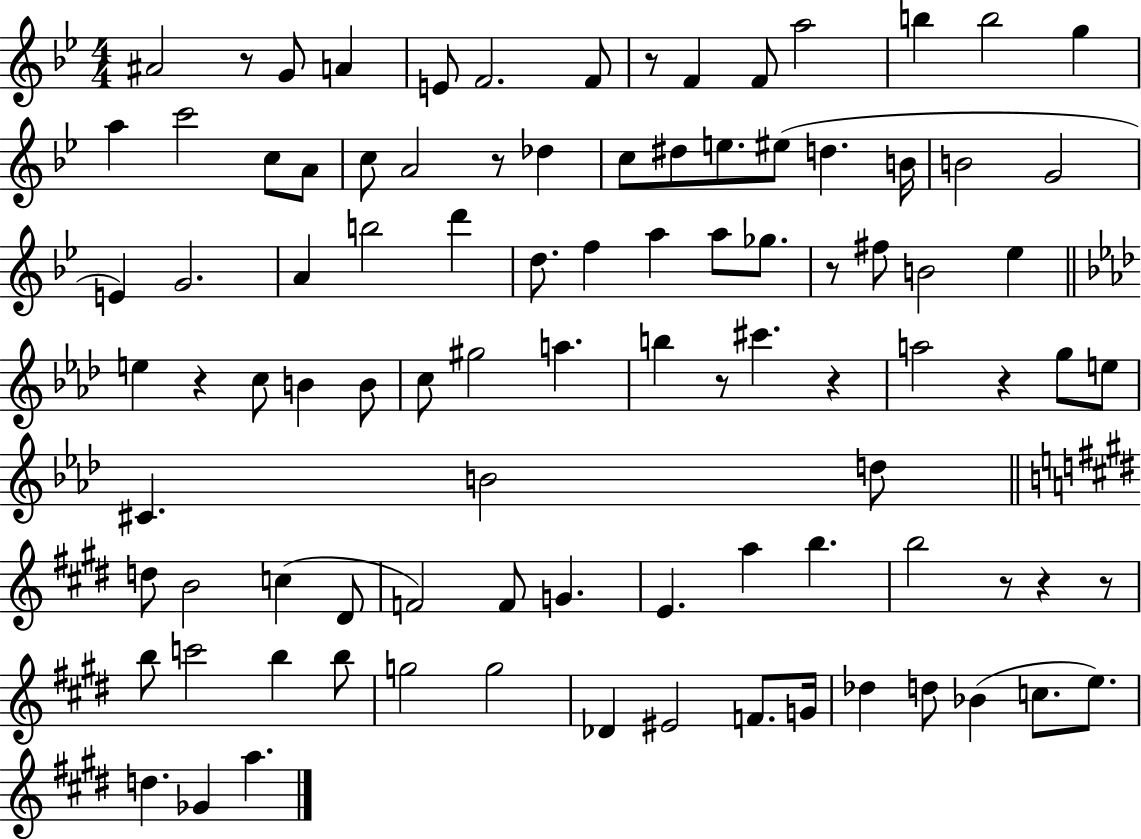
X:1
T:
M:4/4
L:1/8
K:Bb
^A4 z G =A2 | =E F6 F | z F2 F a4 | =b2 =b4 g2 |
a2 c'4 c A | c A4 z _d2 | c ^d =e3/2 (^e =d3 =B/2 | =B4 G4 |
=E2) G6 | A2 =b4 d'2 | d3/2 f2 a2 a _g3/2 | z ^f =B4 e2 ||
K:Fm
=e2 z2 c =B2 =B | c ^g4 =a3 | =b2 z ^c'3 z2 | =a4 z2 g =e |
^C3 =B4 =d ||
K:E
=d B4 (=c2 ^D | =F4) =F =G3 | E3 a2 b3 | b4 z z2 z |
b =c'4 b2 b | =g4 =g4 | _D2 ^E4 =F3/2 =G/2 | _d2 =d (_B2 =c3/2 e3/2) |
=d3 _G2 a3 |]